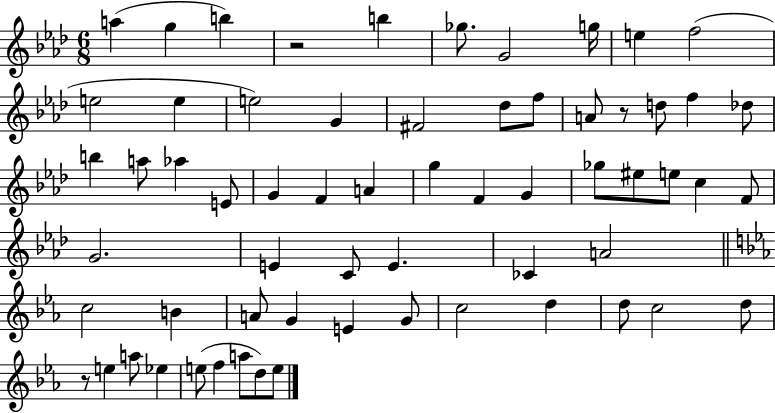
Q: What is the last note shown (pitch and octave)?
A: E5